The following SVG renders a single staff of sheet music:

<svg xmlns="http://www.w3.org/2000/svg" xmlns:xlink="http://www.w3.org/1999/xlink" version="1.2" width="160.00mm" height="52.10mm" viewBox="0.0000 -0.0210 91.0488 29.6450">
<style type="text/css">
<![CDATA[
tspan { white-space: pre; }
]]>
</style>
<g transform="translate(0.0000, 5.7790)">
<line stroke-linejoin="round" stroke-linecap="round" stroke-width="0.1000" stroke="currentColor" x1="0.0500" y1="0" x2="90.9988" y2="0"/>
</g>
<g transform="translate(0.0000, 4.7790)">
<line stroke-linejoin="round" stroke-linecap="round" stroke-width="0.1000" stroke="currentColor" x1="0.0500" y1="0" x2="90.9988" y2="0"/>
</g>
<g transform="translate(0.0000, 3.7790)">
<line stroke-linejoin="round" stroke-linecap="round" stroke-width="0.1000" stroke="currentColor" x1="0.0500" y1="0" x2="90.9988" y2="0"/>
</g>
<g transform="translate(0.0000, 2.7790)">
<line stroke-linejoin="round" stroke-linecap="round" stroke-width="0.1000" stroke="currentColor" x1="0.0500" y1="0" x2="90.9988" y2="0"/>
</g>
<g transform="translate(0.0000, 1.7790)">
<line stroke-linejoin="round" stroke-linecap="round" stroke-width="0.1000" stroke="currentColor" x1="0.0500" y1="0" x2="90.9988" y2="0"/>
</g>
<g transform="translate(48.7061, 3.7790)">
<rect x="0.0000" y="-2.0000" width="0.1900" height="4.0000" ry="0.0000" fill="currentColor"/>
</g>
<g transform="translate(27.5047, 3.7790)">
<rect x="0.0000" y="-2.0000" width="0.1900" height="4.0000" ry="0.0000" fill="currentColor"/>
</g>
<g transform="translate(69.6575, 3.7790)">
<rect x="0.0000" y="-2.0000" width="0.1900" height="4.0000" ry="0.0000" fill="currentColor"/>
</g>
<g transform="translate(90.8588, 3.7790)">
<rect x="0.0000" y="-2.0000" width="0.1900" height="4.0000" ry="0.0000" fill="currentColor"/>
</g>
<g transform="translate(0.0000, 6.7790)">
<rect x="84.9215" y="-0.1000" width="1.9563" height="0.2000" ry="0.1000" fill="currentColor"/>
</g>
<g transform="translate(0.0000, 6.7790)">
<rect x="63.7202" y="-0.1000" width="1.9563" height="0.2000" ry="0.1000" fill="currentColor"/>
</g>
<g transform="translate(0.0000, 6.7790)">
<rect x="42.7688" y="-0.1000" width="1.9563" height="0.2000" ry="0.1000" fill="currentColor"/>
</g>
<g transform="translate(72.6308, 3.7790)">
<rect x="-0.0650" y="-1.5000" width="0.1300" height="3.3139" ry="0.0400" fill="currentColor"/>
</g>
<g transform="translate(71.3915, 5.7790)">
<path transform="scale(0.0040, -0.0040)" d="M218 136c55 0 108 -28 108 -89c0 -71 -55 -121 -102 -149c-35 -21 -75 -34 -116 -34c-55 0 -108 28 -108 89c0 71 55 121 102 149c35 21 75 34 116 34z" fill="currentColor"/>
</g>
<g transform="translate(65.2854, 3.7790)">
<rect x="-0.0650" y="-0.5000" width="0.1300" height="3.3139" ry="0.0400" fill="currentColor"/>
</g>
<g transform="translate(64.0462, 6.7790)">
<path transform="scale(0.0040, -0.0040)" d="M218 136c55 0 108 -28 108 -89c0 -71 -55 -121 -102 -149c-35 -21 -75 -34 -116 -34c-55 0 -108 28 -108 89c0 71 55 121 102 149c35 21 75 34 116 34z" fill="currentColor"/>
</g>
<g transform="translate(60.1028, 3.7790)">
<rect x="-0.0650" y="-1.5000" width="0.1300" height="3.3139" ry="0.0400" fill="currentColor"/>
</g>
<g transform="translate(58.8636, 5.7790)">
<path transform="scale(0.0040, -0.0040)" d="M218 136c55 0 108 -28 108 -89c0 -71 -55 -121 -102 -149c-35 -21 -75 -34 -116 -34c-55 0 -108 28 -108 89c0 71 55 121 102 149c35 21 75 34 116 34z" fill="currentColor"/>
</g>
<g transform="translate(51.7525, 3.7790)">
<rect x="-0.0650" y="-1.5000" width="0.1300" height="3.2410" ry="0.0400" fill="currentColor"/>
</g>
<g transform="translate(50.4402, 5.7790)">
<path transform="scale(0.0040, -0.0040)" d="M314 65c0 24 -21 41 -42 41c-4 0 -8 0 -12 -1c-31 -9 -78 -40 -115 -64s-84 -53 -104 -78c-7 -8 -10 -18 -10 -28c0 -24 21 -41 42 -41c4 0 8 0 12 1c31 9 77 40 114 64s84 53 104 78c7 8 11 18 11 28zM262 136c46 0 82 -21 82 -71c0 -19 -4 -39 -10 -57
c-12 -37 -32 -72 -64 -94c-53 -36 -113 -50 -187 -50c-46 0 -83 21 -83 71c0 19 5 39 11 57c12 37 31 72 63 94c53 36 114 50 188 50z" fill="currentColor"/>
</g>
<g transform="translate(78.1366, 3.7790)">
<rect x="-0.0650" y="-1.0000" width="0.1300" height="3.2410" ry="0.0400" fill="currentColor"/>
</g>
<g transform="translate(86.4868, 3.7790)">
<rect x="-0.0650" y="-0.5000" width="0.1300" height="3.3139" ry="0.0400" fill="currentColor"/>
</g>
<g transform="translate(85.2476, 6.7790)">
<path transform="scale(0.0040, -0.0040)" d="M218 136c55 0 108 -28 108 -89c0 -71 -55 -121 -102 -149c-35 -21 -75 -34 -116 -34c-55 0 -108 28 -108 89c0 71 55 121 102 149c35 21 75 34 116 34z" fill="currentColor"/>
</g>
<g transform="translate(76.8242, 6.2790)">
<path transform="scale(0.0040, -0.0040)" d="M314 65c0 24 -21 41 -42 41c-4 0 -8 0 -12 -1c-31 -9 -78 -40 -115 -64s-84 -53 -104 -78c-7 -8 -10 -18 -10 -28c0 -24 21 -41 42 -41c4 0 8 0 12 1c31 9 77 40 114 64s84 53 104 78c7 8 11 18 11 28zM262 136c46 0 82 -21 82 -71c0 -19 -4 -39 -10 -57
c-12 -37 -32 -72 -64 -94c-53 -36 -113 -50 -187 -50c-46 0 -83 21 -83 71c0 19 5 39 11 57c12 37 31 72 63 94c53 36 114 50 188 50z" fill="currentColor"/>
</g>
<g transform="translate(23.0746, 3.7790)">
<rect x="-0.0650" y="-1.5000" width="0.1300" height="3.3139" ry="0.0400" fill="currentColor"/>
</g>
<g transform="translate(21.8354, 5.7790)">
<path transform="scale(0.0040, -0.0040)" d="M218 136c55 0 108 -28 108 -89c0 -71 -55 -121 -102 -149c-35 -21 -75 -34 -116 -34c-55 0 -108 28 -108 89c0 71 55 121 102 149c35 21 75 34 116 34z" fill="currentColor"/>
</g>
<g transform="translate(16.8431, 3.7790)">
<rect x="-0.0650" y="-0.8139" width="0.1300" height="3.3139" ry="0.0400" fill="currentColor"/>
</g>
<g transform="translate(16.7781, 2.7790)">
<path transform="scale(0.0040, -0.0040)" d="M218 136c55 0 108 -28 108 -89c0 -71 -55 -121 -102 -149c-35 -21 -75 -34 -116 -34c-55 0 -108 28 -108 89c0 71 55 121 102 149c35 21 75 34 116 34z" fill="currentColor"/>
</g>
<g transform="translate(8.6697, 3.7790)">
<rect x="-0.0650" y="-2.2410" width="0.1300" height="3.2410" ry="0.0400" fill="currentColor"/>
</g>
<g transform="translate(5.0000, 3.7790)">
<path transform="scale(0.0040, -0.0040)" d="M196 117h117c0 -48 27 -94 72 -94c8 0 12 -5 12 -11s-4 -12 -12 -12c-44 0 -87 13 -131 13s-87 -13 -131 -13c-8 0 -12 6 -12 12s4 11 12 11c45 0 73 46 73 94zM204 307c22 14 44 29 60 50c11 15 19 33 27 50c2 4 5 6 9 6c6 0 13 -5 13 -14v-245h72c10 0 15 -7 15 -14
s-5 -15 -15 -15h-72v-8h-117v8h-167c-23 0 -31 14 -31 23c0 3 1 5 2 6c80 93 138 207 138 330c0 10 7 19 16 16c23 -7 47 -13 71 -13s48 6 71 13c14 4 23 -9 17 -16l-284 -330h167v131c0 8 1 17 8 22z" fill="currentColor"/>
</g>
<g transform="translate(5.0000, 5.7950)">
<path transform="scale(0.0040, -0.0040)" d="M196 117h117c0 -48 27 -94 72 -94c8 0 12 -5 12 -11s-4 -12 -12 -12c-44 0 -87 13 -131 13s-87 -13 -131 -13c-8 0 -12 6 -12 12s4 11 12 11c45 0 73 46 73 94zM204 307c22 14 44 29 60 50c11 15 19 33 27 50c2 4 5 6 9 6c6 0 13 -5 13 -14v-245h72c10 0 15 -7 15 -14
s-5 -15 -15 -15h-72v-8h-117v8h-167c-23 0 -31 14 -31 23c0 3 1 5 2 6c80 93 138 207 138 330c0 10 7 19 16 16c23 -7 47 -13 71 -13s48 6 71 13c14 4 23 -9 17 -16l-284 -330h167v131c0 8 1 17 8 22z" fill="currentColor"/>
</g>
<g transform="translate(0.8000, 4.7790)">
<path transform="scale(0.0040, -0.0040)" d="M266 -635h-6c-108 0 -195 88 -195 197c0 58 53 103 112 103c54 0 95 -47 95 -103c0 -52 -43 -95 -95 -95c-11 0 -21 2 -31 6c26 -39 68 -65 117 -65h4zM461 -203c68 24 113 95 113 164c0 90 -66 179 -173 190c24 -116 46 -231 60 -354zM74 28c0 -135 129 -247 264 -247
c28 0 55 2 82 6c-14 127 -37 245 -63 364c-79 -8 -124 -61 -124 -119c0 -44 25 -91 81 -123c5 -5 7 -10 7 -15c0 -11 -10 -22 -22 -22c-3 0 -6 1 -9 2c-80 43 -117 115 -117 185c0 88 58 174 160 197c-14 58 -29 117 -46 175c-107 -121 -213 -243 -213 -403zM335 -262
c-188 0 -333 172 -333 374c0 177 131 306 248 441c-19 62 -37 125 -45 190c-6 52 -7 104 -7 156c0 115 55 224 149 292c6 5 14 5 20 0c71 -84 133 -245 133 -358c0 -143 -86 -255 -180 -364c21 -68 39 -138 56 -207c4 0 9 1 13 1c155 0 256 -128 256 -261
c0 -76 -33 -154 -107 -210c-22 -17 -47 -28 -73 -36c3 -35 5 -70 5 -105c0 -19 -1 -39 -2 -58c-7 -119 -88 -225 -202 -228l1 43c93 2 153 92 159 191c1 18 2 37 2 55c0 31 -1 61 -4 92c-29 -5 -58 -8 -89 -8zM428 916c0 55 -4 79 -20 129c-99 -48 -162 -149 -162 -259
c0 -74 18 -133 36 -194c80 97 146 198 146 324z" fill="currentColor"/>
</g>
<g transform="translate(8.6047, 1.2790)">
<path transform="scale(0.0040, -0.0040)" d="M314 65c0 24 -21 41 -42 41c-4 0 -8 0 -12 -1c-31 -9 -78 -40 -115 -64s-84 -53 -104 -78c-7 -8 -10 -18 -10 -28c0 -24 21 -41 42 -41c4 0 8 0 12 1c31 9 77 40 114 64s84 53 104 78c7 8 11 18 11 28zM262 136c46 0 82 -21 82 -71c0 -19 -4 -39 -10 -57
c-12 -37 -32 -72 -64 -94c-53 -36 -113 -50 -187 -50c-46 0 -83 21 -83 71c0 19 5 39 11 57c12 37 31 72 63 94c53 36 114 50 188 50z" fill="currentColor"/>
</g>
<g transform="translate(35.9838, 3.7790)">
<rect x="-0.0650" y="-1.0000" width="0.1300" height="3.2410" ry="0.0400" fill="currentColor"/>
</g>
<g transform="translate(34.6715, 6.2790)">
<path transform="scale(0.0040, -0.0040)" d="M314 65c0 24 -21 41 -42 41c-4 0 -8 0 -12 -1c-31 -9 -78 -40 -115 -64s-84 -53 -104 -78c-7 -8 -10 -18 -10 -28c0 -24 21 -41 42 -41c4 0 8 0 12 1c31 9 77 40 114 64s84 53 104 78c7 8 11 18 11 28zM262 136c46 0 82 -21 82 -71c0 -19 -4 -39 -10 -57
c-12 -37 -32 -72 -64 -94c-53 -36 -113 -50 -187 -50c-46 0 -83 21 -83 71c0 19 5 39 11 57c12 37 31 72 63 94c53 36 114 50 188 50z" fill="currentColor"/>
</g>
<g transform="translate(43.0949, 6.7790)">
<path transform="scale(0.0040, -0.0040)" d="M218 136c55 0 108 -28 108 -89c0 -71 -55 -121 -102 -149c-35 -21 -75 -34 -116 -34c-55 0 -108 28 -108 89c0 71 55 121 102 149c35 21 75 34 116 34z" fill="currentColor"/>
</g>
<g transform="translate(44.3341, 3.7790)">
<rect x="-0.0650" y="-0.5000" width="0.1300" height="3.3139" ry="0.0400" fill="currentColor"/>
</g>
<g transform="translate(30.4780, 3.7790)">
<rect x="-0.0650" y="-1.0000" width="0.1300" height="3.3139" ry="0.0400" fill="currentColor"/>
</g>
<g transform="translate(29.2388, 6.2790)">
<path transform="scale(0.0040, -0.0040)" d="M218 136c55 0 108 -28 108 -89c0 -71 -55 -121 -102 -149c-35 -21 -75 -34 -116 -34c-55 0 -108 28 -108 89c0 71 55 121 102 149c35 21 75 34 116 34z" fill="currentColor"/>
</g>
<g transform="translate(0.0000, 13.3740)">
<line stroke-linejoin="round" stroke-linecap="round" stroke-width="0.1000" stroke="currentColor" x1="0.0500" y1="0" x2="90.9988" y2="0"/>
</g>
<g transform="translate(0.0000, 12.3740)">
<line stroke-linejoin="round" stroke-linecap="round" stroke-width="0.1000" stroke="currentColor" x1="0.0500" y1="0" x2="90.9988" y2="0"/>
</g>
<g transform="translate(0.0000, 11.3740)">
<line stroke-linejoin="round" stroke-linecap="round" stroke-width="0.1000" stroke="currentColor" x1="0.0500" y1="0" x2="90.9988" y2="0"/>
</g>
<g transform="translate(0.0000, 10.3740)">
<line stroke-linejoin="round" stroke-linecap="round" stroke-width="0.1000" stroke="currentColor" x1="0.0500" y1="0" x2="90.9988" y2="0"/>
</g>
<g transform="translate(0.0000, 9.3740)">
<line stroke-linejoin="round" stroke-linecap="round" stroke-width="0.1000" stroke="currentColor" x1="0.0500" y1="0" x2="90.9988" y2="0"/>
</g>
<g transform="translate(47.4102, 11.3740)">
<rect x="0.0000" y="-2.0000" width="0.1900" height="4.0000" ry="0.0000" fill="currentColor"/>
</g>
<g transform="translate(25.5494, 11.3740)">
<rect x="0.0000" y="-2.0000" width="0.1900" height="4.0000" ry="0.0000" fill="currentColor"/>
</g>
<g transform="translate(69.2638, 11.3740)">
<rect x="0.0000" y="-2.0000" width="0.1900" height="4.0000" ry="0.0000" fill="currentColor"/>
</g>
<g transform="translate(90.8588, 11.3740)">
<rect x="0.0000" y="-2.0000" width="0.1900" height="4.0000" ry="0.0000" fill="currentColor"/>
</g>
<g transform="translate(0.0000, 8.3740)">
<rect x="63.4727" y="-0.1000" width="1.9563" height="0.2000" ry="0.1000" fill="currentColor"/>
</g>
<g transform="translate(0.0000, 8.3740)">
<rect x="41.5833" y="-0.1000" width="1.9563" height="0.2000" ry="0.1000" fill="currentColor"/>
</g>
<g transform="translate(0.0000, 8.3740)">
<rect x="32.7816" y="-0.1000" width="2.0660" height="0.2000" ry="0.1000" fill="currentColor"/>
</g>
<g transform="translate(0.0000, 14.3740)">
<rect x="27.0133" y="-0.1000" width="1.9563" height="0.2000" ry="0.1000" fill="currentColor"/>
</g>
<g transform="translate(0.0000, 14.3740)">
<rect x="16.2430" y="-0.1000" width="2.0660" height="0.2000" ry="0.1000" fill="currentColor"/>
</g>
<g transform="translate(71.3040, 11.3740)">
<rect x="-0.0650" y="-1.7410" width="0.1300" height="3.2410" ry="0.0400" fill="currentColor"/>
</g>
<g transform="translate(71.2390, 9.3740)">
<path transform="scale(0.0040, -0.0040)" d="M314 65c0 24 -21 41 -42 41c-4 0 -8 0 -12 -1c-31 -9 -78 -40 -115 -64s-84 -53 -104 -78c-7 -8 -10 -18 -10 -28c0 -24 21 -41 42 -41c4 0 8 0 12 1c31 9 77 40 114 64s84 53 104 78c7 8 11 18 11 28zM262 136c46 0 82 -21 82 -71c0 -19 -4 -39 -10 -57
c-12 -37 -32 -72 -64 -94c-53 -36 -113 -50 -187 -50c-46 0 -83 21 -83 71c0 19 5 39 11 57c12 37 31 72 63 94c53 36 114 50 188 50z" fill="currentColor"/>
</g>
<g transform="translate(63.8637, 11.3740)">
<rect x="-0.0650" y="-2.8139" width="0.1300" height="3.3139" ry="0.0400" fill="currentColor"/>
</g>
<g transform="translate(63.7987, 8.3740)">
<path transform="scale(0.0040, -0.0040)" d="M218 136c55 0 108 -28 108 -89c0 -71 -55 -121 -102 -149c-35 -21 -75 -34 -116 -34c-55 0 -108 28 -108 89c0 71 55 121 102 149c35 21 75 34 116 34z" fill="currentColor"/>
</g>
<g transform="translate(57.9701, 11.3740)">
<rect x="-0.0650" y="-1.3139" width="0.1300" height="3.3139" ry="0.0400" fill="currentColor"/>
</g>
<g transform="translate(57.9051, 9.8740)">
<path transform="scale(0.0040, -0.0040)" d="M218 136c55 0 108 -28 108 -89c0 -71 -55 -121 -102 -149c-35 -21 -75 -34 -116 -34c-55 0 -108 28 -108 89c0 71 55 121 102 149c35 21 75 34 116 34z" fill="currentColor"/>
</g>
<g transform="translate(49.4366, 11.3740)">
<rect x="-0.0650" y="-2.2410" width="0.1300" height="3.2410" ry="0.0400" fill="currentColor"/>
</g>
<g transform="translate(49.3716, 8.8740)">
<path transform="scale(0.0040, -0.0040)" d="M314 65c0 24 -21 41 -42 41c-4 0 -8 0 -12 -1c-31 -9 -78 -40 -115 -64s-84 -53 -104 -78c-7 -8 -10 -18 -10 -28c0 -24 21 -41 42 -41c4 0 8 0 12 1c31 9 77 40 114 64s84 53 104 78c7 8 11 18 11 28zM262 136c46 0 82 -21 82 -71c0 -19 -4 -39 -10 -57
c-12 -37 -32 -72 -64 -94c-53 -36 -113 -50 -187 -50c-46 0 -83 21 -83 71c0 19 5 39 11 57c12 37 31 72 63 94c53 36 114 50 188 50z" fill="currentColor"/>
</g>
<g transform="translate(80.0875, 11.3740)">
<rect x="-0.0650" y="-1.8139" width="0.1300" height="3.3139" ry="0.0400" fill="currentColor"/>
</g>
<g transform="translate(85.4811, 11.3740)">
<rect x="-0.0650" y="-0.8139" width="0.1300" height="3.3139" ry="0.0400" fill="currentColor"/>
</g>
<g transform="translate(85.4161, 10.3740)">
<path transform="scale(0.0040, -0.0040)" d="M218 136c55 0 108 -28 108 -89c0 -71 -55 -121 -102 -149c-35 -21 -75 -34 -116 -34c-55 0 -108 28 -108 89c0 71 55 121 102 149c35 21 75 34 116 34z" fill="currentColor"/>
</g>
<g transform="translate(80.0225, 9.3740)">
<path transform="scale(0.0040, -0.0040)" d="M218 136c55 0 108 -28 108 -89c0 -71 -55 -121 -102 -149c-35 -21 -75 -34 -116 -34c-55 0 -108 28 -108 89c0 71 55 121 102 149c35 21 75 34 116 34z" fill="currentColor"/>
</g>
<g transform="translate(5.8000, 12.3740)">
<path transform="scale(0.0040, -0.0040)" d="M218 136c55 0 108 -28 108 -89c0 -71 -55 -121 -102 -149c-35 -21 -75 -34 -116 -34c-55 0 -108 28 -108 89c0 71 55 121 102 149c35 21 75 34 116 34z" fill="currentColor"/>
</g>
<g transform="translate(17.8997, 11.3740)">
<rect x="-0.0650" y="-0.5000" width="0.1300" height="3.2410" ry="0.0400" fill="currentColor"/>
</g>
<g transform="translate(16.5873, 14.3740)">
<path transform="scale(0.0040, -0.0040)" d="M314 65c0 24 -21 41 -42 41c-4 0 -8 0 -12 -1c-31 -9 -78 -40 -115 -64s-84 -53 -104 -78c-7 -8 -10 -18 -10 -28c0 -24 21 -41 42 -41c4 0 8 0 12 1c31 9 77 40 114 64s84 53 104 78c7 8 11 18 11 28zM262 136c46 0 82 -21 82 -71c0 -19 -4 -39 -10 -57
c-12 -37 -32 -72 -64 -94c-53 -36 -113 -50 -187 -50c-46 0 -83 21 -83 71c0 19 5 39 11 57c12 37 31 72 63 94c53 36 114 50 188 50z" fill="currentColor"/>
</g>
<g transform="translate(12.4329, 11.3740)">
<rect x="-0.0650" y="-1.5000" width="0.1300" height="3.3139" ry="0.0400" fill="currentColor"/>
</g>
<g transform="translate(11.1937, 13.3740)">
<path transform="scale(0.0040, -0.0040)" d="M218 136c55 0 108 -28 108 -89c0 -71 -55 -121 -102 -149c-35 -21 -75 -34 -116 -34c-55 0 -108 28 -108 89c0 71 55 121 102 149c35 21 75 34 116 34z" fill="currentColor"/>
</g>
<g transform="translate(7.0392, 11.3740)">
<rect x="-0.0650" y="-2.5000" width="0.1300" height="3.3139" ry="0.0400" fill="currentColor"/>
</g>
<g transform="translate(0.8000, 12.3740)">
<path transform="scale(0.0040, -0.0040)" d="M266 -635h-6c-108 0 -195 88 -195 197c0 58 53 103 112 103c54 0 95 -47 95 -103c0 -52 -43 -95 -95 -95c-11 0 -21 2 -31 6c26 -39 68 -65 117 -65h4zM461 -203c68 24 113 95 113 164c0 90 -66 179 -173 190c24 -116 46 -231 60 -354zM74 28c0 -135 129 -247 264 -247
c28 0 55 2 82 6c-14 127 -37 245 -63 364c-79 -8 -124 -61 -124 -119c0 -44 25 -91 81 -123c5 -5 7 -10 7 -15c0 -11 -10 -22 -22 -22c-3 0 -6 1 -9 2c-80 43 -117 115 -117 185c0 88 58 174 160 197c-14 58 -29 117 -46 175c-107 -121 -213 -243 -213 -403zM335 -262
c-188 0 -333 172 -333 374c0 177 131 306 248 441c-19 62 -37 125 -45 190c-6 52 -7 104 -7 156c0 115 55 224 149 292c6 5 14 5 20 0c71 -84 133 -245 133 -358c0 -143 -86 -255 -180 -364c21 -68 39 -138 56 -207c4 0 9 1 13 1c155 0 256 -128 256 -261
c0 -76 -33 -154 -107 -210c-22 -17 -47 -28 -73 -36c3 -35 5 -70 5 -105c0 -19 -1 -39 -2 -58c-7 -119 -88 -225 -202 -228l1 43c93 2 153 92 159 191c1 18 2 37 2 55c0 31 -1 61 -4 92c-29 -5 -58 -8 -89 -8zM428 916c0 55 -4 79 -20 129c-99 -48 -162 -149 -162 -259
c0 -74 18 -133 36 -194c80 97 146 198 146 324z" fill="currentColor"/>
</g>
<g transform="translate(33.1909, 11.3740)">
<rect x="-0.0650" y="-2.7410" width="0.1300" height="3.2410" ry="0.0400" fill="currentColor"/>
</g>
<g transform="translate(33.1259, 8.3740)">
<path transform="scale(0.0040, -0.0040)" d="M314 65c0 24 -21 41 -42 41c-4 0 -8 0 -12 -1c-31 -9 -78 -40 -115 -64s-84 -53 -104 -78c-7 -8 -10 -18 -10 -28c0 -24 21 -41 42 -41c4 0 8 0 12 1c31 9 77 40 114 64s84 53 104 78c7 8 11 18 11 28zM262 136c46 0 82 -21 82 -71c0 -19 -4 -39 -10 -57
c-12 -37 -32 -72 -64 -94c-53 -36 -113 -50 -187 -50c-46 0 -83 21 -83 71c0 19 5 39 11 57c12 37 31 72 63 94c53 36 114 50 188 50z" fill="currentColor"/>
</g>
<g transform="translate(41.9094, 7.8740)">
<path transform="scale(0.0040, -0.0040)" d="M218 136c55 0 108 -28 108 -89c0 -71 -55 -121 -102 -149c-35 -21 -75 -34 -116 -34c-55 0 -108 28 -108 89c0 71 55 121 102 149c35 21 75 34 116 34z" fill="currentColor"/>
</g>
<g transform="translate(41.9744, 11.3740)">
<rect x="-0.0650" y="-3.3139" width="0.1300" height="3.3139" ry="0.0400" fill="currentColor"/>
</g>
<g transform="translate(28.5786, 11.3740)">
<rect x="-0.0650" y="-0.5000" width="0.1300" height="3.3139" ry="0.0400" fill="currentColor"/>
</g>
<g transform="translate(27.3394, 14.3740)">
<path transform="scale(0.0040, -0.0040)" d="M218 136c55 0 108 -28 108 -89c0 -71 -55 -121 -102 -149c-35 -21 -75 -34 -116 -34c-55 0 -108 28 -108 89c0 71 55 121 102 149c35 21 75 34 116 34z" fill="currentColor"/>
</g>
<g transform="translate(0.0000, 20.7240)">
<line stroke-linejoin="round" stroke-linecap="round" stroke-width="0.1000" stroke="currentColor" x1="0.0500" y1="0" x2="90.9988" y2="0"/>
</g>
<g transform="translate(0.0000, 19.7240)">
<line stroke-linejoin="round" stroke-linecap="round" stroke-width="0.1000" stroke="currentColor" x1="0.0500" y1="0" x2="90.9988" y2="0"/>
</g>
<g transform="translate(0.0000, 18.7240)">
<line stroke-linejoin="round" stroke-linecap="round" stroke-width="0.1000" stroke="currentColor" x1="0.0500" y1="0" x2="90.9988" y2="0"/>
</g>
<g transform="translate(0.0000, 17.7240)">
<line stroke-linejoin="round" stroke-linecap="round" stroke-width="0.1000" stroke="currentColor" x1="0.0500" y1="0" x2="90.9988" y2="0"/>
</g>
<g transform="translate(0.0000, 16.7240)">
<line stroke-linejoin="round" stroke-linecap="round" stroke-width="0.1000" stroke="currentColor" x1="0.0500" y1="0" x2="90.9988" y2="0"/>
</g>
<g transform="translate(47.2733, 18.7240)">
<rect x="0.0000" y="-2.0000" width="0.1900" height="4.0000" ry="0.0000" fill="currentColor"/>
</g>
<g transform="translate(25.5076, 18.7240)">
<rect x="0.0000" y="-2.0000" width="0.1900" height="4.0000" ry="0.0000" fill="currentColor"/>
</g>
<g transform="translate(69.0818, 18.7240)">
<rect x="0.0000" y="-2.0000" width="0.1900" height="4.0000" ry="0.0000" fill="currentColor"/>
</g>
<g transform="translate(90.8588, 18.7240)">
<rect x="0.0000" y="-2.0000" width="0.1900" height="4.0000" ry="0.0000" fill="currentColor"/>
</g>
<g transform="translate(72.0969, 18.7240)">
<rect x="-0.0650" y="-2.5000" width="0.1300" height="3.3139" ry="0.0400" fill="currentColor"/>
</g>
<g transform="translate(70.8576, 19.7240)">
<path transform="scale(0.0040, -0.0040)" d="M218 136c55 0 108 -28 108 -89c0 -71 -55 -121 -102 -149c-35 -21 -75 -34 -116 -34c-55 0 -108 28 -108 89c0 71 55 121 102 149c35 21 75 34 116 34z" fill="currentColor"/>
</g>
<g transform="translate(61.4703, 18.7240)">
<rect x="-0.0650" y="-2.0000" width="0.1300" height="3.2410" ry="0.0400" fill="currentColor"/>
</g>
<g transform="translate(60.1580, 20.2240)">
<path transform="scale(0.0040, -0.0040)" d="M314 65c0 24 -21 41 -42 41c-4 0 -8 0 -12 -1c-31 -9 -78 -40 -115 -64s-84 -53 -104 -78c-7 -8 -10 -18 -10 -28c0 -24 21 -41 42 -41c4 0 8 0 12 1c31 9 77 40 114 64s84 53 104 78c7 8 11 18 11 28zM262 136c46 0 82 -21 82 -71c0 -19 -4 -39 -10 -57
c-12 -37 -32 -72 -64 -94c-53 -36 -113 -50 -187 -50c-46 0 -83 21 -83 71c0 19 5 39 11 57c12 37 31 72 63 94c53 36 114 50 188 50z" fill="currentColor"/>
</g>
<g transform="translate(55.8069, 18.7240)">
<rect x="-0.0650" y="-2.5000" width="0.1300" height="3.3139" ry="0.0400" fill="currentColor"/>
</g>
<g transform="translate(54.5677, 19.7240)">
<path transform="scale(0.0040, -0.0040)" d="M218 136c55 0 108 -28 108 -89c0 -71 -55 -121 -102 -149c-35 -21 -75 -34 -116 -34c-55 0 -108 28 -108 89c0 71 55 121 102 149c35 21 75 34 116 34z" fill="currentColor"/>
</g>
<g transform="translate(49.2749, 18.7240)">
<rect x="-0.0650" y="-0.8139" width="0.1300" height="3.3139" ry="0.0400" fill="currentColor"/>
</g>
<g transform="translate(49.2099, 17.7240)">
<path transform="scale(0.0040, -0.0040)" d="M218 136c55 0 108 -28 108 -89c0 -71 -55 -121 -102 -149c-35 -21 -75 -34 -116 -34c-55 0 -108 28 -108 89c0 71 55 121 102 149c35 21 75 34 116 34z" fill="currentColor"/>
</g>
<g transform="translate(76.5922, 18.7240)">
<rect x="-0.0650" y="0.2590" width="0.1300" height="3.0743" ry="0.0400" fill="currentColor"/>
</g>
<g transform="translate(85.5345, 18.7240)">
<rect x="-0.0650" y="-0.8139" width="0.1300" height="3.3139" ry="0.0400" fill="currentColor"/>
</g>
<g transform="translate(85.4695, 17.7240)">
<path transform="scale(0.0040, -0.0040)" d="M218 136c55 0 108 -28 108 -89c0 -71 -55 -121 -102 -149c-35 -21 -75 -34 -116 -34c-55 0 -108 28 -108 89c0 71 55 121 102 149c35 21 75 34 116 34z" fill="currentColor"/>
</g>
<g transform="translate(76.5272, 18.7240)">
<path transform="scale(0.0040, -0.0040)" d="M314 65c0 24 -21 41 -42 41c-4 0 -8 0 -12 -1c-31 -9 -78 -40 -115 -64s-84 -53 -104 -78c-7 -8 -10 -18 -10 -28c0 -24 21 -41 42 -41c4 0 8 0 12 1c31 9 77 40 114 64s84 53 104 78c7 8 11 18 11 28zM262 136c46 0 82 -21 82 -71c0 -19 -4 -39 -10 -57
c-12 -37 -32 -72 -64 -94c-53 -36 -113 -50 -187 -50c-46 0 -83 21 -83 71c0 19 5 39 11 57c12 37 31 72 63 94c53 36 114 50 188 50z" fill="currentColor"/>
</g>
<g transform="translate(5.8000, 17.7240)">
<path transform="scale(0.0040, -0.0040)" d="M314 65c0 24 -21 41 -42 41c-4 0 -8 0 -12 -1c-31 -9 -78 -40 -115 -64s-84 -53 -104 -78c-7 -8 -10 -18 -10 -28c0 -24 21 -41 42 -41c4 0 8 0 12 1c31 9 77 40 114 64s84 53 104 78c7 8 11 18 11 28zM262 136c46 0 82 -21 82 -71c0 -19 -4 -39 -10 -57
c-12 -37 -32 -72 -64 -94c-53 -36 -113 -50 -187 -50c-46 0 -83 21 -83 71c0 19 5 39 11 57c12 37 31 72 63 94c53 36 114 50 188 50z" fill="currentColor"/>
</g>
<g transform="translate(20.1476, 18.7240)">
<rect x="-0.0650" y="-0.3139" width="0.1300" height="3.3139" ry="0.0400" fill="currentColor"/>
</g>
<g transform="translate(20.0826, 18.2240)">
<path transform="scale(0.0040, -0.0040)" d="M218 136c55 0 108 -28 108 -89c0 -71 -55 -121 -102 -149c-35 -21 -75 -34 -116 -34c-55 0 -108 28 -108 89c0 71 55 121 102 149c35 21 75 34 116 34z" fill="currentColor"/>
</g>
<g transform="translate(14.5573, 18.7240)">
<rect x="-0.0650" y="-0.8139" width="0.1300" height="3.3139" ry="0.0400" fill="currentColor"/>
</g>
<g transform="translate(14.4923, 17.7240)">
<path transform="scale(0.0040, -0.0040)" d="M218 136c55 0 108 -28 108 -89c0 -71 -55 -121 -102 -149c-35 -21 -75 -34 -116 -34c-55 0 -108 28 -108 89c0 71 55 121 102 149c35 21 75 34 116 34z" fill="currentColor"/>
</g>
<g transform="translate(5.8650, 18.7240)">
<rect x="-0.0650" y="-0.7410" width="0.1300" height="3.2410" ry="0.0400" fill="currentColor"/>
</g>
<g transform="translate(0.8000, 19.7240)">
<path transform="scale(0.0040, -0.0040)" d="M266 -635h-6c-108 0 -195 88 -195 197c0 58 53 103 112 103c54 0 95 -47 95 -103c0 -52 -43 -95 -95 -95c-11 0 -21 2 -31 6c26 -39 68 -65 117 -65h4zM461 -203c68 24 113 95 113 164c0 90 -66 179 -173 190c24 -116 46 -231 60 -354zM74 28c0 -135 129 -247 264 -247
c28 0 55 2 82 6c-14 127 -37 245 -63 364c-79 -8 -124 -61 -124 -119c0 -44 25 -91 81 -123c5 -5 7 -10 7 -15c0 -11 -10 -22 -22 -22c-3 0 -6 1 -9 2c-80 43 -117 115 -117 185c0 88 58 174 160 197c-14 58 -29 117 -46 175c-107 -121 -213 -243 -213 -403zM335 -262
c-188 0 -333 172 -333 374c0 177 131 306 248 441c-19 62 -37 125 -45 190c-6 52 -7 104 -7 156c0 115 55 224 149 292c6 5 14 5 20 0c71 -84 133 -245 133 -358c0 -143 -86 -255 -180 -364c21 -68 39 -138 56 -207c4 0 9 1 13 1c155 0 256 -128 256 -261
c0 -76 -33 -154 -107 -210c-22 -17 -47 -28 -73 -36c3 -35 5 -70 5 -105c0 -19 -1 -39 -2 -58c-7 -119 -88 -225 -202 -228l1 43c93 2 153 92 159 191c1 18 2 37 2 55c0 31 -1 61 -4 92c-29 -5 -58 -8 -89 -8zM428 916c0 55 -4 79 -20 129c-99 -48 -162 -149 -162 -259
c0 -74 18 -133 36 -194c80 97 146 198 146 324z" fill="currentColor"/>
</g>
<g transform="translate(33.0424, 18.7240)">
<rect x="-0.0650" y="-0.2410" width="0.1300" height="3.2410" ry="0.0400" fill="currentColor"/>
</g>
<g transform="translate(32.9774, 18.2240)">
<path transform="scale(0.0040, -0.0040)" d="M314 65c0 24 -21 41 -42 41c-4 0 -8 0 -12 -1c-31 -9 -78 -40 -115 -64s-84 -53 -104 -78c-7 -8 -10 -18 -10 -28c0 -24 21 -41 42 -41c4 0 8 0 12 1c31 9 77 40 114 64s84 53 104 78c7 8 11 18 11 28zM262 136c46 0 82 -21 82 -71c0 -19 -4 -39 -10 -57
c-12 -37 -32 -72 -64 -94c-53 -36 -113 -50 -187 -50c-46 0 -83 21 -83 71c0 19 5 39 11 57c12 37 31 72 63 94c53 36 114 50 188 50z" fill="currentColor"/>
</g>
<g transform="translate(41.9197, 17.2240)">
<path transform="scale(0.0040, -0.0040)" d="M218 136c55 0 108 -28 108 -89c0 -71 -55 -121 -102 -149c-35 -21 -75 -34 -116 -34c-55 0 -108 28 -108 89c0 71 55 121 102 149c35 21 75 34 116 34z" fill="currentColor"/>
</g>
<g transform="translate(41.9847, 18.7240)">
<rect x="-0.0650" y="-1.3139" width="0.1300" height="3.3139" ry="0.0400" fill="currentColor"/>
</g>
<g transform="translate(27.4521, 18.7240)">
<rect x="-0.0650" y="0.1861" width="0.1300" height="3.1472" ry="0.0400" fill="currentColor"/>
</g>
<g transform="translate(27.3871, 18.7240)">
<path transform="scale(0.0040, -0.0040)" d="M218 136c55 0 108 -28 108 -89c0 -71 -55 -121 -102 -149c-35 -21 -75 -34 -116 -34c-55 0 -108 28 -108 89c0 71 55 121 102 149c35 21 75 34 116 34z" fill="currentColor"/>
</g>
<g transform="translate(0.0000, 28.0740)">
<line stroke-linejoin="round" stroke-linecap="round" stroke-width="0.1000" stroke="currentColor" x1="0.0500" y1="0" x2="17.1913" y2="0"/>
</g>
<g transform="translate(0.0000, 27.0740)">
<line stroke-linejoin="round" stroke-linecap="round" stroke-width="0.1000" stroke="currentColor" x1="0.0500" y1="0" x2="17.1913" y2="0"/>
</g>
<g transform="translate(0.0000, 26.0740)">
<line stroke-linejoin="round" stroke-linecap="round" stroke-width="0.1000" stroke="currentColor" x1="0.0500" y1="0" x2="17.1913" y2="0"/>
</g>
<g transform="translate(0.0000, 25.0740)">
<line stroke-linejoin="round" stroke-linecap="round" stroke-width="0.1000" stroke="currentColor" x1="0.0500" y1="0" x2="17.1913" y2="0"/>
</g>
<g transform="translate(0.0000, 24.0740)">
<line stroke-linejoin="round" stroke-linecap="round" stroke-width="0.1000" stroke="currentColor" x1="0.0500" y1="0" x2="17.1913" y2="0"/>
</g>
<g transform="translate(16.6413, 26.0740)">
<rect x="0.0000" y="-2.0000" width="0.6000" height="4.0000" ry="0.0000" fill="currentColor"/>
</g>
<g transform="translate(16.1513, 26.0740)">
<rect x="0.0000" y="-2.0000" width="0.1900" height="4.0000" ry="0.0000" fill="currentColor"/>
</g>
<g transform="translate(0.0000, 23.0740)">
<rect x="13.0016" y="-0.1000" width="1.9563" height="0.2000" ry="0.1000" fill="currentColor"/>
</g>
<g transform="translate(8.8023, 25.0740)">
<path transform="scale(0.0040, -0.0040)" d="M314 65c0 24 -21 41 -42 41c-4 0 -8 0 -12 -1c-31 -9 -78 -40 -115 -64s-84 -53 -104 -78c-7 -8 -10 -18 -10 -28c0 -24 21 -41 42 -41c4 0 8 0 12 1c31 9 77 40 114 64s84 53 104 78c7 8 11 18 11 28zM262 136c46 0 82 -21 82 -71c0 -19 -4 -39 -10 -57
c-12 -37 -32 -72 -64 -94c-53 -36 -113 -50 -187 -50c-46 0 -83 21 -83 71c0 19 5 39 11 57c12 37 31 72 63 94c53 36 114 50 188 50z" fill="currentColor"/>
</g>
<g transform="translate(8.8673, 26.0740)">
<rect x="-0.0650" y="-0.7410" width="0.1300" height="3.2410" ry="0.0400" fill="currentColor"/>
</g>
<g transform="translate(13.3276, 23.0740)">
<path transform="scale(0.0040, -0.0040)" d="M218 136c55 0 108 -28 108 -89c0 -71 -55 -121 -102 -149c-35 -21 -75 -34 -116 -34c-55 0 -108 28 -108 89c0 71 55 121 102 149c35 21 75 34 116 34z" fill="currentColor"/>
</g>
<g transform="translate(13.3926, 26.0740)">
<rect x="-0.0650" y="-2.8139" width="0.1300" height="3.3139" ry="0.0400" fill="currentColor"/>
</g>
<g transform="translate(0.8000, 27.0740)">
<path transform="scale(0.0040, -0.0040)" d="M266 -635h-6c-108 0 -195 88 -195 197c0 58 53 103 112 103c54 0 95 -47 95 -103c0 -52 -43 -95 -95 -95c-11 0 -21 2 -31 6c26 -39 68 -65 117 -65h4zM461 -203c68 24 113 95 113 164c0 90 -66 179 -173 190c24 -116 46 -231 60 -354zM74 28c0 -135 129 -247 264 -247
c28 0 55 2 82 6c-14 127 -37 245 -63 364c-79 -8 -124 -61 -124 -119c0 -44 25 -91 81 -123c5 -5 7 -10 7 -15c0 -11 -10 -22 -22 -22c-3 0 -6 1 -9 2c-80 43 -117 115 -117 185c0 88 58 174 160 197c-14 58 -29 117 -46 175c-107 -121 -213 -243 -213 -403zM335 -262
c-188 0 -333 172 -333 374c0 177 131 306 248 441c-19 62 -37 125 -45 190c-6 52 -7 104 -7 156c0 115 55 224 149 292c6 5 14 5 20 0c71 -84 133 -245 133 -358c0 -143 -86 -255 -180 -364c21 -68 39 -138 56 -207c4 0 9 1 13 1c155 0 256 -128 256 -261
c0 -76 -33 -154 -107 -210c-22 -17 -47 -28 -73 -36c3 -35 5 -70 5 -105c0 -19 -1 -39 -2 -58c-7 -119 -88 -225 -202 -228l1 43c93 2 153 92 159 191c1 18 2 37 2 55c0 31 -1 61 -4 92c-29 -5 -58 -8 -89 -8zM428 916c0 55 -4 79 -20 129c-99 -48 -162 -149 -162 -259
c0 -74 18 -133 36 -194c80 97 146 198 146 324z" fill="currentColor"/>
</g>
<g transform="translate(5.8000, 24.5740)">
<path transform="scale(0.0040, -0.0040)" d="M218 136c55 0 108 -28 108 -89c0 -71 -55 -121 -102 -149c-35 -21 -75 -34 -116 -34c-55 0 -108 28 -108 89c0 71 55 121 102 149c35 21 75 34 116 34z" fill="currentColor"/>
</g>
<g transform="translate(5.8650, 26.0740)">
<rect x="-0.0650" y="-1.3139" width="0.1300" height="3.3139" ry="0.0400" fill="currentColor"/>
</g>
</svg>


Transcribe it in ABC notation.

X:1
T:
M:4/4
L:1/8
K:C
g4 d2 E2 | D2 D4 C2 | E4 E2 C2 | E2 D4 C2 |
G2 E2 C4 | C2 a4 b2 | g4 e2 a2 | f4 f2 d2 |
d4 d2 c2 | B2 c4 e2 | d2 G2 F4 | G2 B4 d2 |
e2 d4 a2 |]